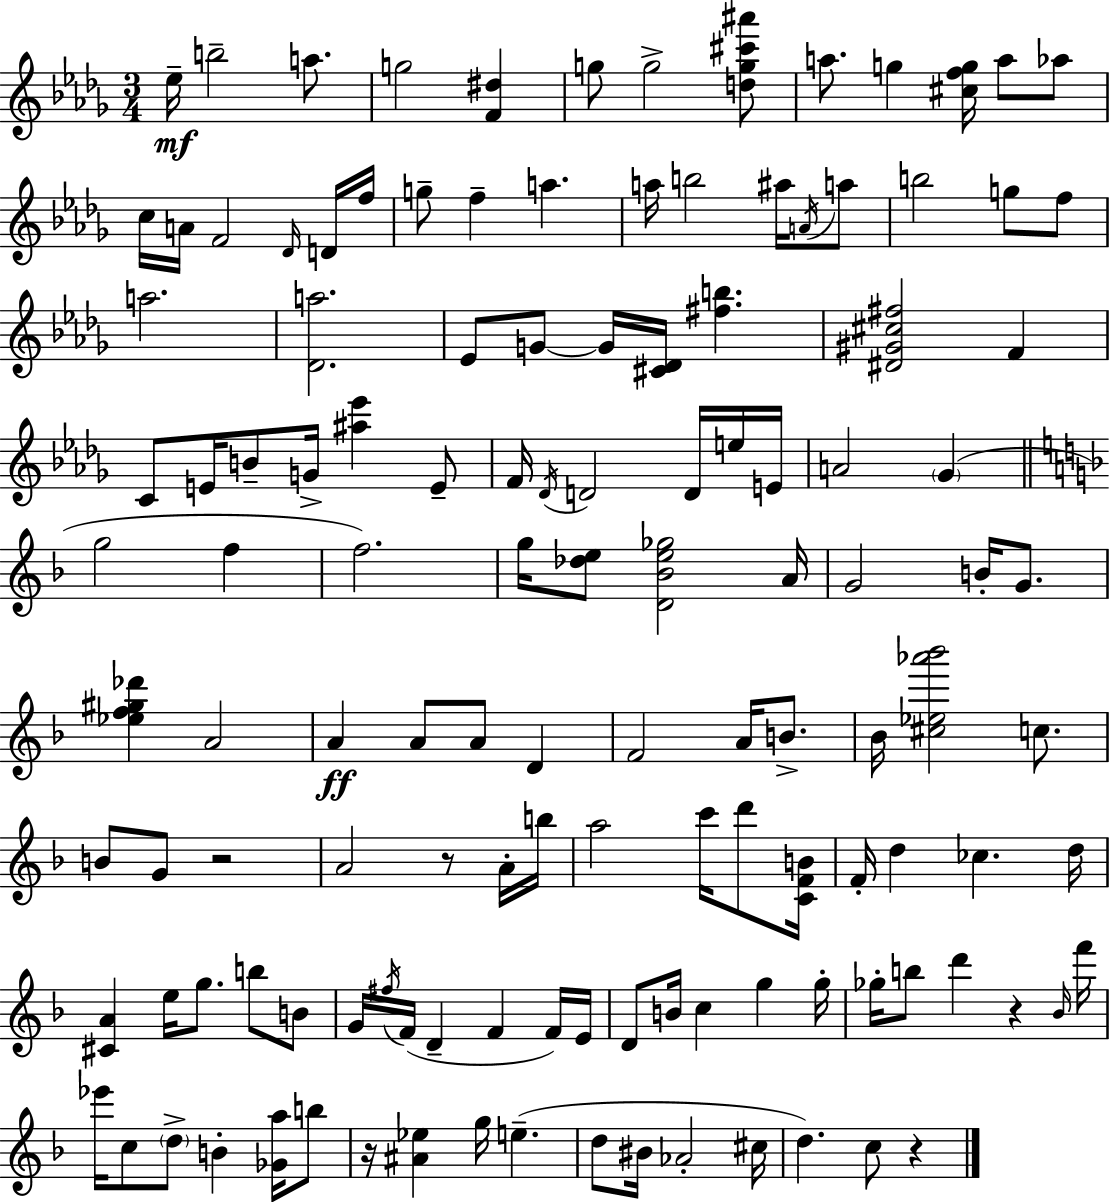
Eb5/s B5/h A5/e. G5/h [F4,D#5]/q G5/e G5/h [D5,G5,C#6,A#6]/e A5/e. G5/q [C#5,F5,G5]/s A5/e Ab5/e C5/s A4/s F4/h {Db4/s} D4/s F5/s G5/e F5/q A5/q. A5/s B5/h A#5/s {A4/s} A5/e B5/h G5/e F5/e A5/h. [Db4,A5]/h. Eb4/e G4/e G4/s [C#4,Db4]/s [F#5,B5]/q. [D#4,G#4,C#5,F#5]/h F4/q C4/e E4/s B4/e G4/s [A#5,Eb6]/q E4/e F4/s {Db4/s} D4/h D4/s E5/s E4/s A4/h Gb4/q G5/h F5/q F5/h. G5/s [Db5,E5]/e [D4,Bb4,E5,Gb5]/h A4/s G4/h B4/s G4/e. [Eb5,F5,G#5,Db6]/q A4/h A4/q A4/e A4/e D4/q F4/h A4/s B4/e. Bb4/s [C#5,Eb5,Ab6,Bb6]/h C5/e. B4/e G4/e R/h A4/h R/e A4/s B5/s A5/h C6/s D6/e [C4,F4,B4]/s F4/s D5/q Cb5/q. D5/s [C#4,A4]/q E5/s G5/e. B5/e B4/e G4/s {F#5/s} F4/s D4/q F4/q F4/s E4/s D4/e B4/s C5/q G5/q G5/s Gb5/s B5/e D6/q R/q {Bb4/s} F6/s Eb6/s C5/e D5/e B4/q [Gb4,A5]/s B5/e R/s [A#4,Eb5]/q G5/s E5/q. D5/e B#4/s Ab4/h C#5/s D5/q. C5/e R/q